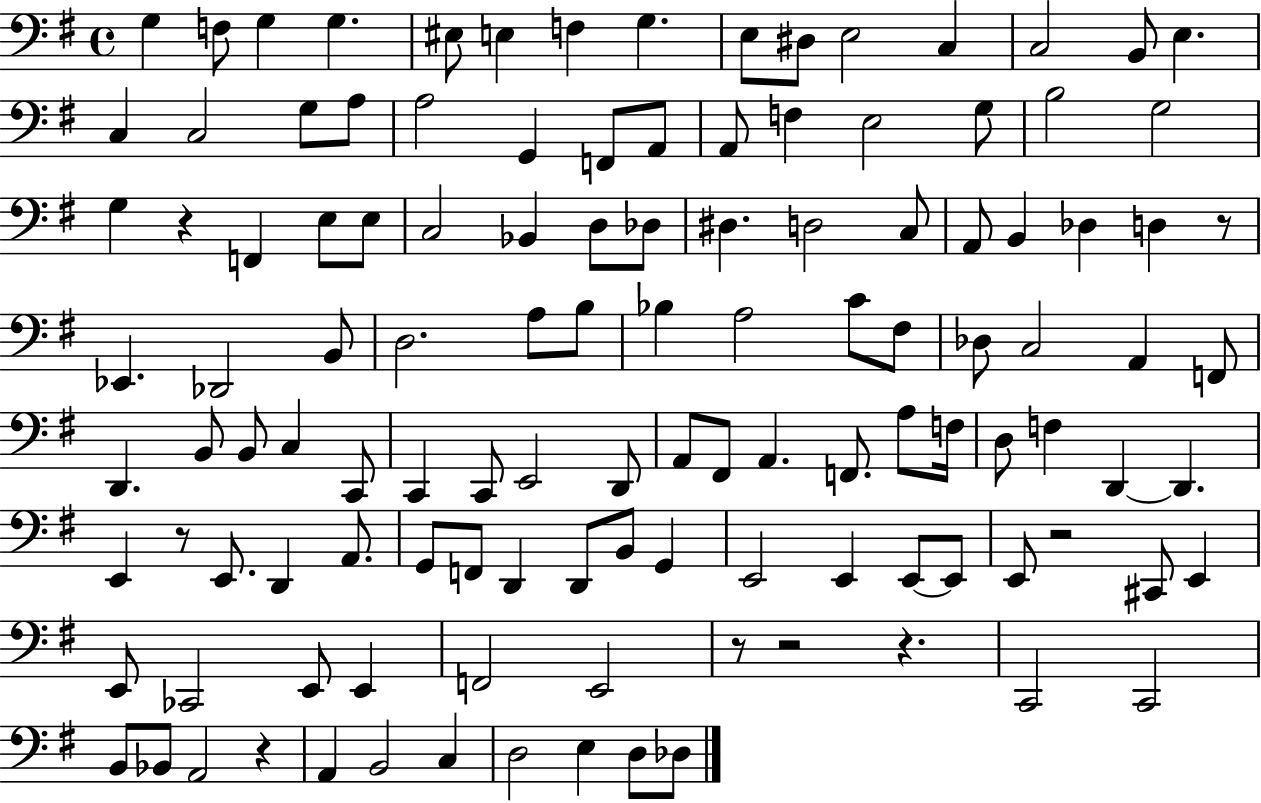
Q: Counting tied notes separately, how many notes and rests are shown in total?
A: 120